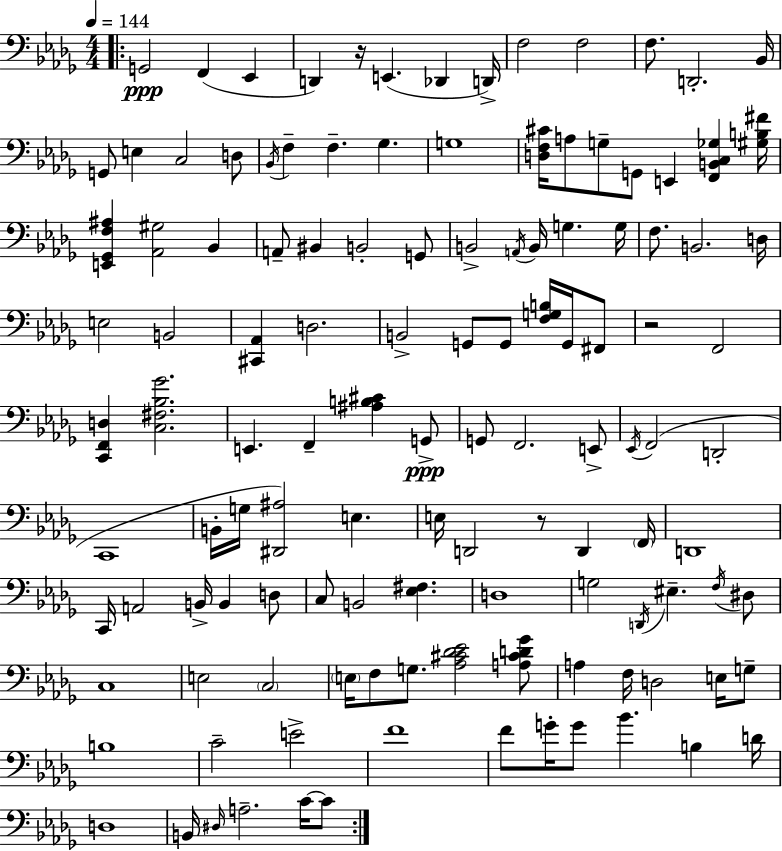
{
  \clef bass
  \numericTimeSignature
  \time 4/4
  \key bes \minor
  \tempo 4 = 144
  \repeat volta 2 { \bar ".|:" g,2\ppp f,4( ees,4 | d,4) r16 e,4.( des,4 d,16->) | f2 f2 | f8. d,2.-. bes,16 | \break g,8 e4 c2 d8 | \acciaccatura { bes,16 } f4-- f4.-- ges4. | g1 | <d f cis'>16 a8 g8-- g,8 e,4 <f, b, c ges>4 <gis b fis'>16 | \break <e, ges, f ais>4 <aes, gis>2 bes,4 | a,8-- bis,4 b,2-. g,8 | b,2-> \acciaccatura { a,16 } b,16 g4. g16 | f8. b,2. d16 | \break e2 b,2 | <cis, aes,>4 d2. | b,2-> g,8 g,8 <f g b>16 g,16 fis,8 | r2 f,2 | \break <c, f, d>4 <c fis bes ges'>2. | e,4. f,4-- <ais b cis'>4 g,8->\ppp | g,8 f,2. e,8-> | \acciaccatura { ees,16 } f,2( d,2-. | \break c,1 | b,16-. g16 <dis, ais>2) e4. | e16 d,2 r8 d,4 \parenthesize f,16 | d,1 | \break c,16 a,2 b,16-> b,4 d8 | c8 b,2 <ees fis>4. | d1 | g2 \acciaccatura { d,16 } eis4.-- \acciaccatura { f16 } dis8 | \break c1 | e2 \parenthesize c2 | \parenthesize e16 f8 g8. <aes cis' des' ees'>2 <a cis' d' ges'>8 | a4 f16 d2 e16 g8-- | \break b1 | c'2-- e'2-> | f'1 | f'8 g'16-. g'8 bes'4. b4 d'16 | \break d1 | b,16 \grace { dis16 } a2.-- c'16~ c'8 | }
}